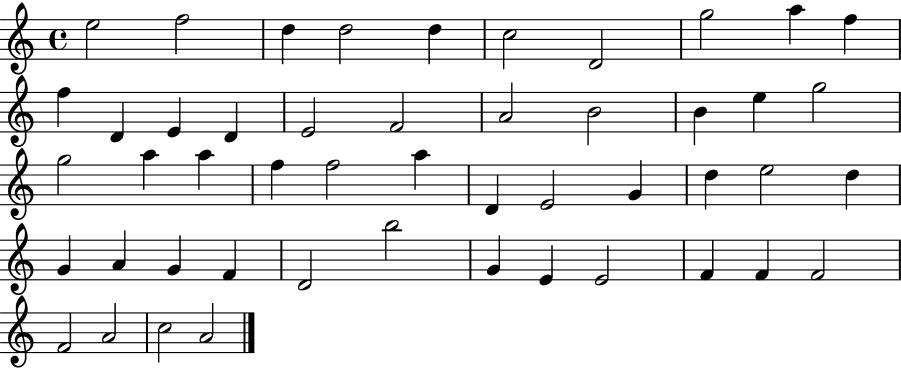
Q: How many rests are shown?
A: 0